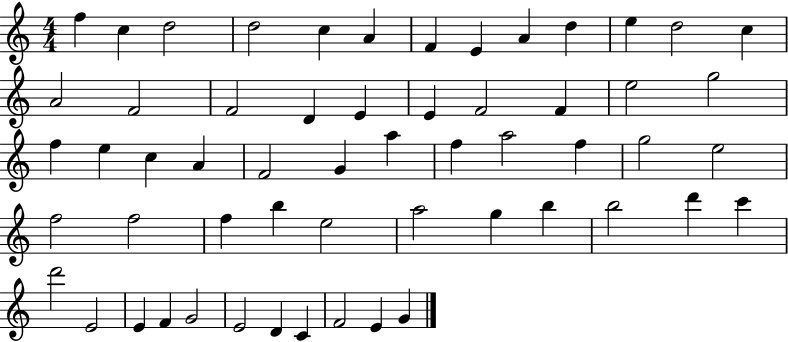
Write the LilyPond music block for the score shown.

{
  \clef treble
  \numericTimeSignature
  \time 4/4
  \key c \major
  f''4 c''4 d''2 | d''2 c''4 a'4 | f'4 e'4 a'4 d''4 | e''4 d''2 c''4 | \break a'2 f'2 | f'2 d'4 e'4 | e'4 f'2 f'4 | e''2 g''2 | \break f''4 e''4 c''4 a'4 | f'2 g'4 a''4 | f''4 a''2 f''4 | g''2 e''2 | \break f''2 f''2 | f''4 b''4 e''2 | a''2 g''4 b''4 | b''2 d'''4 c'''4 | \break d'''2 e'2 | e'4 f'4 g'2 | e'2 d'4 c'4 | f'2 e'4 g'4 | \break \bar "|."
}